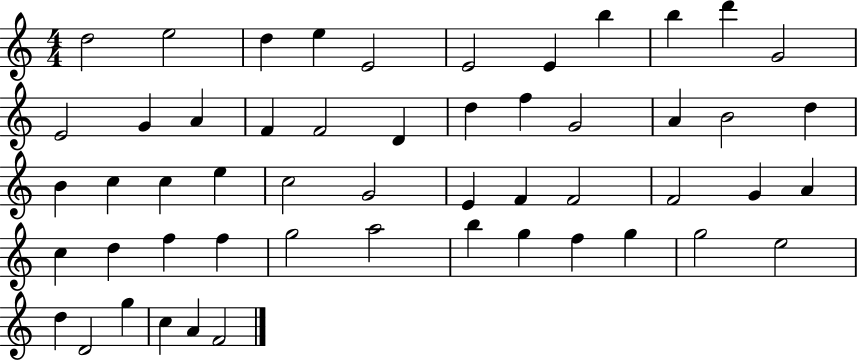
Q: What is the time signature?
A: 4/4